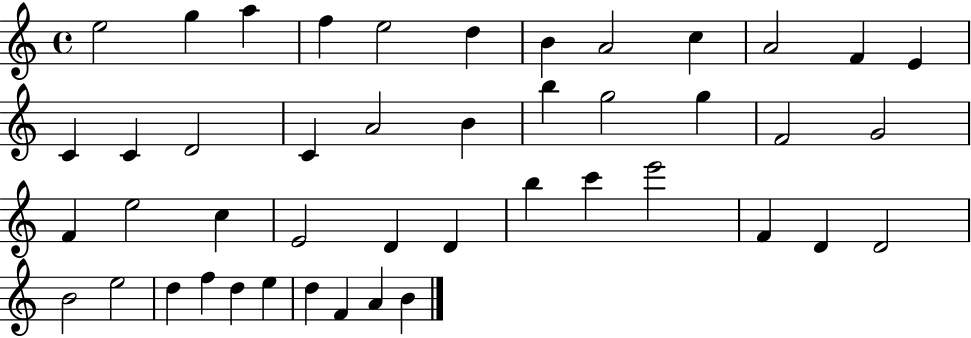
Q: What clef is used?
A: treble